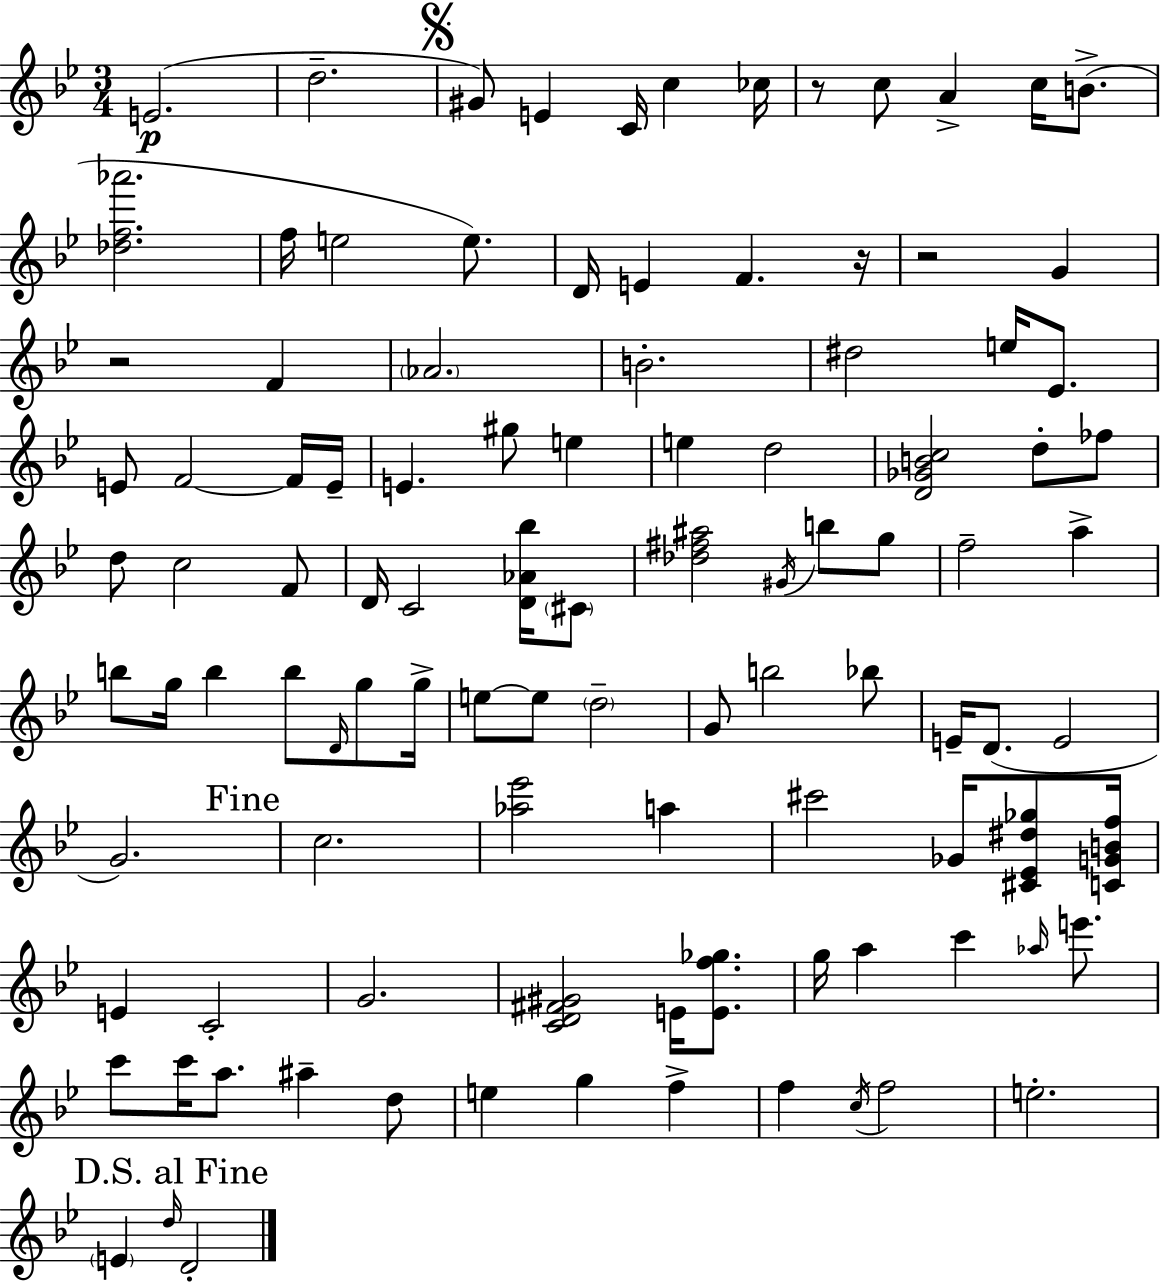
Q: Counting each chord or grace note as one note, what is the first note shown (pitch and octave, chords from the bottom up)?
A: E4